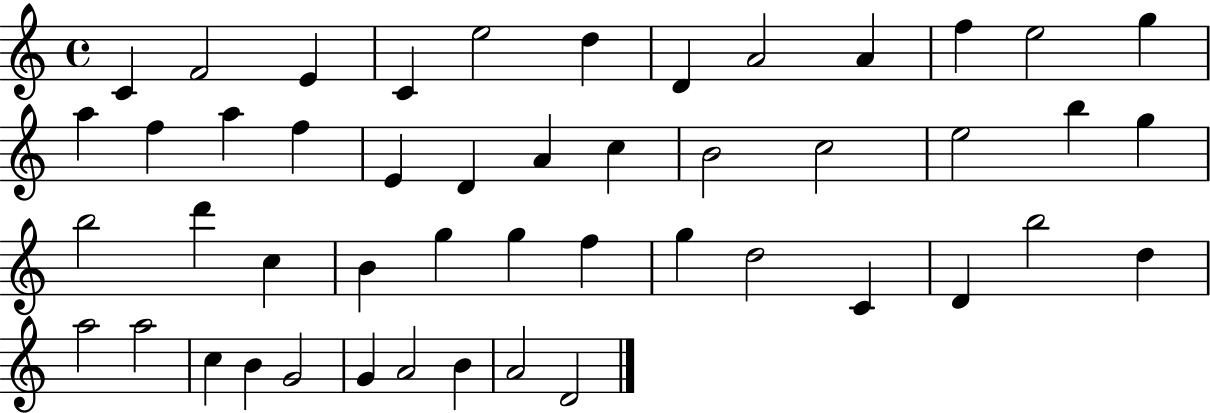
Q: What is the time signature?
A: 4/4